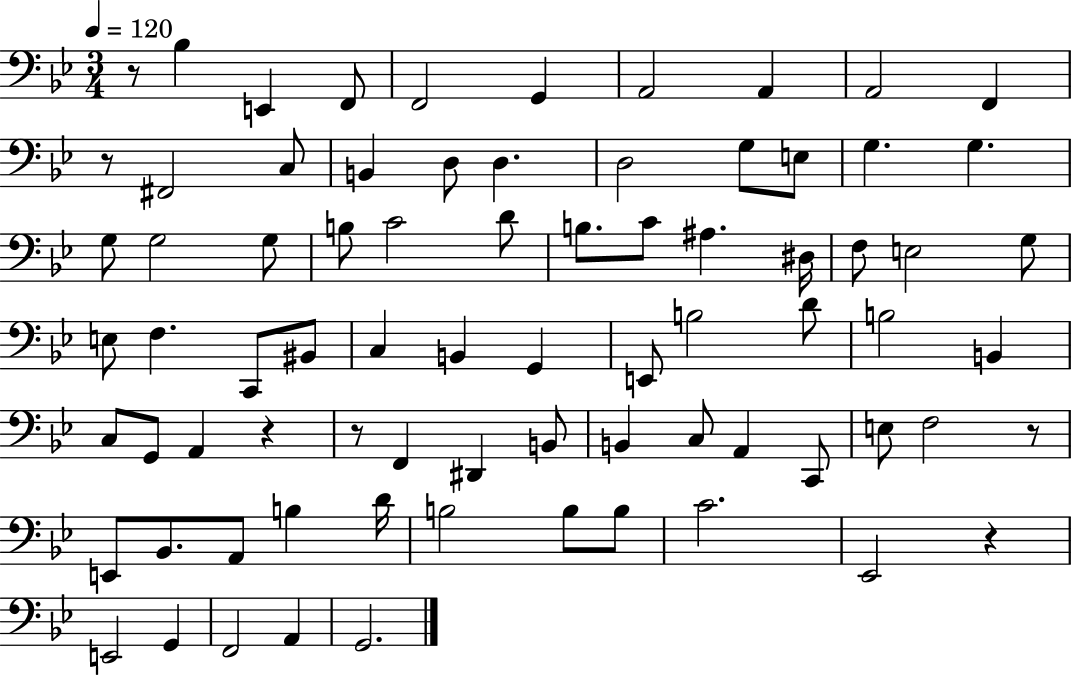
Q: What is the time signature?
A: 3/4